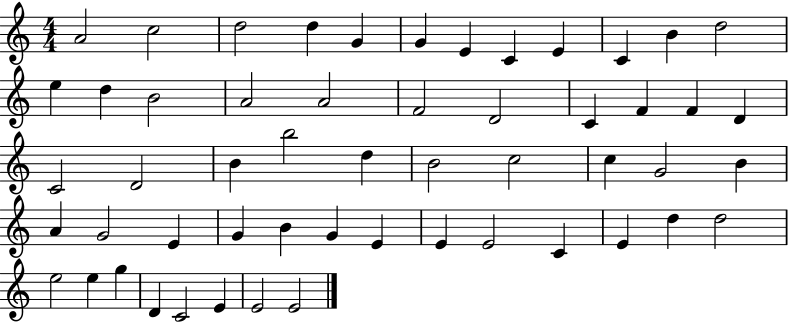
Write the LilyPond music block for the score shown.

{
  \clef treble
  \numericTimeSignature
  \time 4/4
  \key c \major
  a'2 c''2 | d''2 d''4 g'4 | g'4 e'4 c'4 e'4 | c'4 b'4 d''2 | \break e''4 d''4 b'2 | a'2 a'2 | f'2 d'2 | c'4 f'4 f'4 d'4 | \break c'2 d'2 | b'4 b''2 d''4 | b'2 c''2 | c''4 g'2 b'4 | \break a'4 g'2 e'4 | g'4 b'4 g'4 e'4 | e'4 e'2 c'4 | e'4 d''4 d''2 | \break e''2 e''4 g''4 | d'4 c'2 e'4 | e'2 e'2 | \bar "|."
}